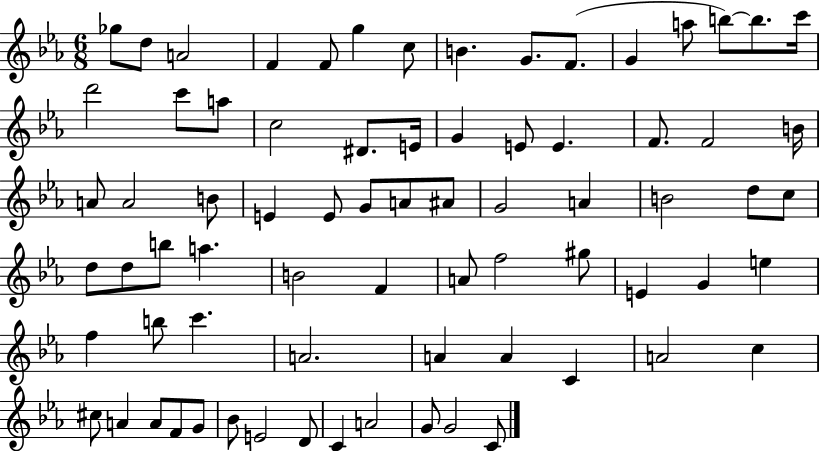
Gb5/e D5/e A4/h F4/q F4/e G5/q C5/e B4/q. G4/e. F4/e. G4/q A5/e B5/e B5/e. C6/s D6/h C6/e A5/e C5/h D#4/e. E4/s G4/q E4/e E4/q. F4/e. F4/h B4/s A4/e A4/h B4/e E4/q E4/e G4/e A4/e A#4/e G4/h A4/q B4/h D5/e C5/e D5/e D5/e B5/e A5/q. B4/h F4/q A4/e F5/h G#5/e E4/q G4/q E5/q F5/q B5/e C6/q. A4/h. A4/q A4/q C4/q A4/h C5/q C#5/e A4/q A4/e F4/e G4/e Bb4/e E4/h D4/e C4/q A4/h G4/e G4/h C4/e